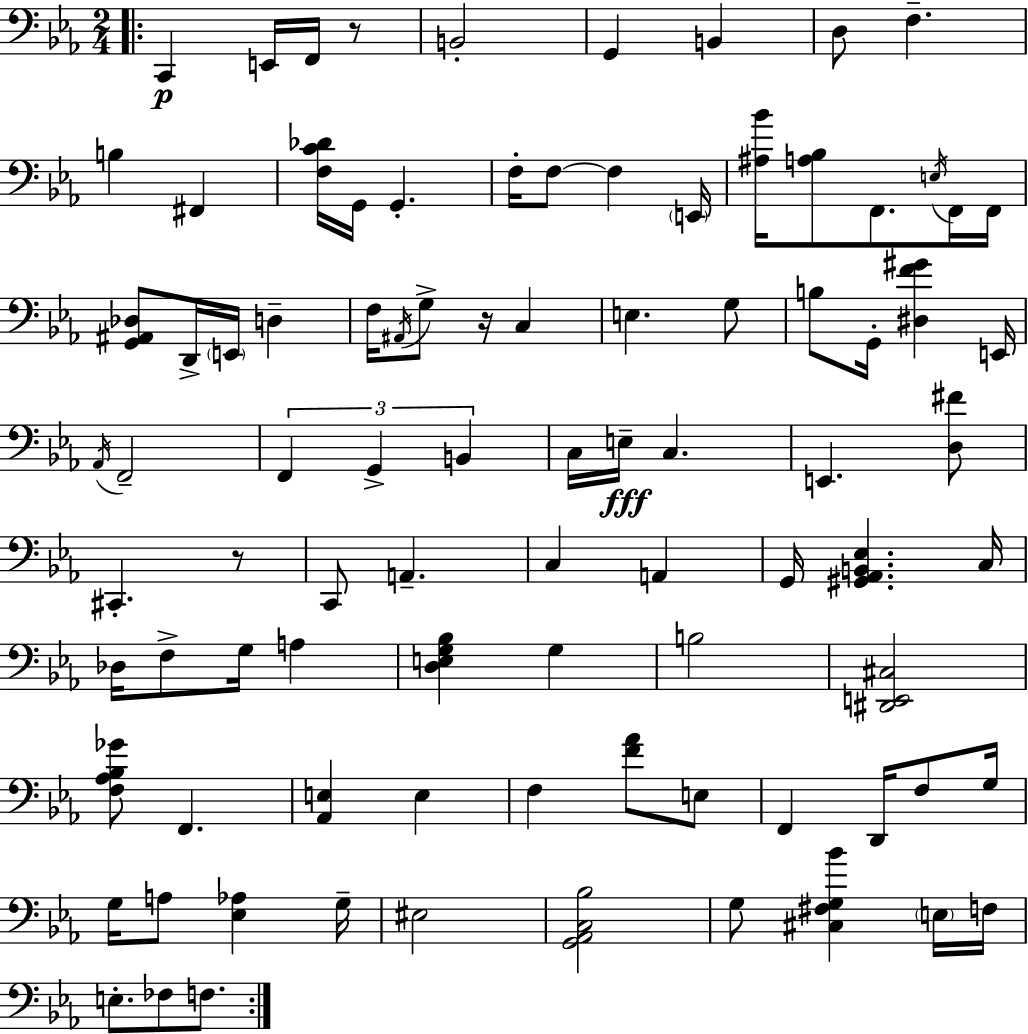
{
  \clef bass
  \numericTimeSignature
  \time 2/4
  \key ees \major
  \repeat volta 2 { \bar ".|:" c,4\p e,16 f,16 r8 | b,2-. | g,4 b,4 | d8 f4.-- | \break b4 fis,4 | <f c' des'>16 g,16 g,4.-. | f16-. f8~ f4 \parenthesize e,16 | <ais bes'>16 <a bes>8 f,8. \acciaccatura { e16 } f,16 f,16 | \break <g, ais, des>8 d,16-> \parenthesize e,16 d4-- | f16 \acciaccatura { ais,16 } g8-> r16 c4 | e4. g8 | b8 g,16-. <dis f' gis'>4 e,16 | \break \acciaccatura { aes,16 } f,2-- | \tuplet 3/2 { f,4 g,4-> b,4 } | c16 e16--\fff c4. | e,4. <d fis'>8 | \break cis,4.-. r8 | c,8 a,4.-- | c4 a,4 | g,16 <gis, aes, b, ees>4. c16 | \break des16 f8-> g16 a4 | <d e g bes>4 g4 | b2 | <dis, e, cis>2 | \break <f aes bes ges'>8 f,4. | <aes, e>4 e4 | f4 <f' aes'>8 e8 | f,4 d,16 f8 g16 | \break g16 a8 <ees aes>4 g16-- | eis2 | <g, aes, c bes>2 | g8 <cis fis g bes'>4 \parenthesize e16 f16 | \break e8.-. fes8 f8. | }
}